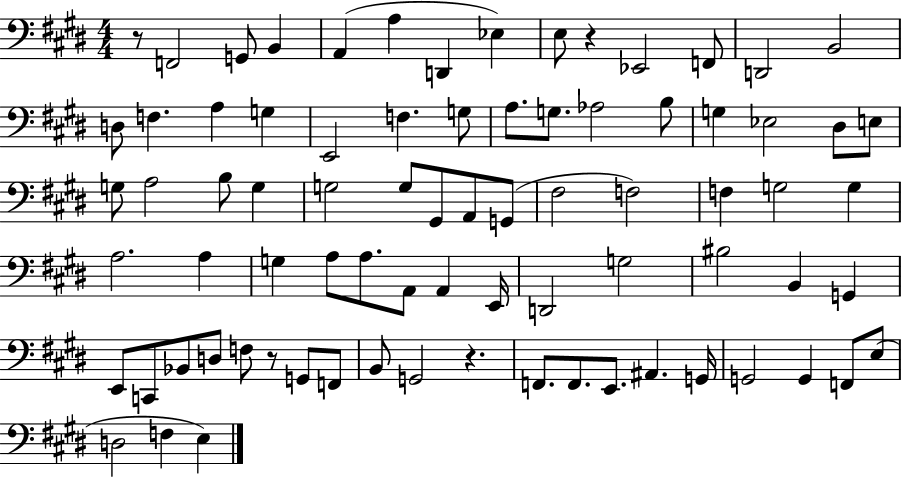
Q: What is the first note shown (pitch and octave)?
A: F2